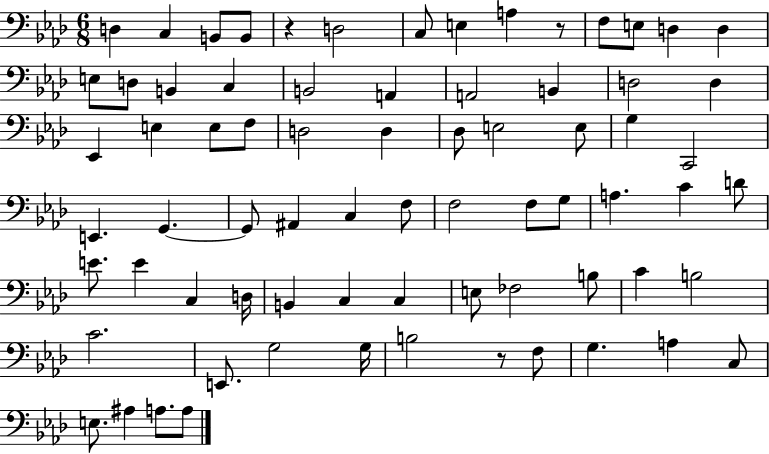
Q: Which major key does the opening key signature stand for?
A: Ab major